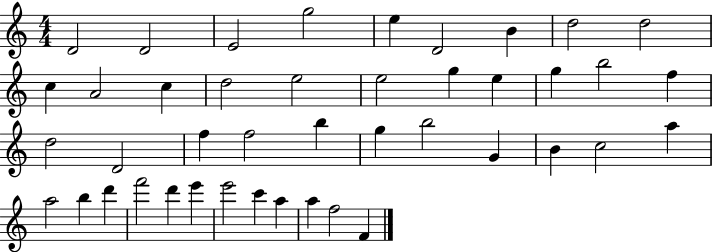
X:1
T:
M:4/4
L:1/8
K:C
D4 D4 | E4 g4 | e2 D4 B2 | d4 d4 |
c2 A4 c2 | d4 e4 | e4 g2 e2 | g2 b4 f2 |
d4 D4 | f2 f4 b2 | g2 b4 G2 | B2 c4 a2 |
a4 b2 d'2 | f'4 d'2 e'2 | e'4 c'2 a2 | a2 f4 F2 |]